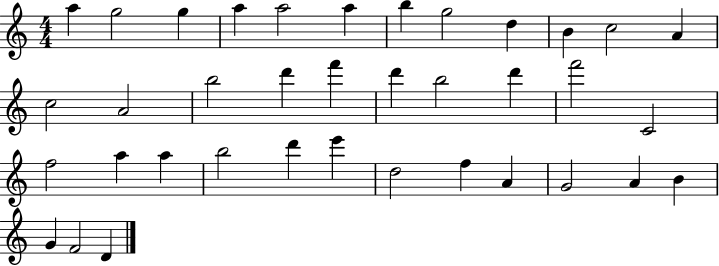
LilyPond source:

{
  \clef treble
  \numericTimeSignature
  \time 4/4
  \key c \major
  a''4 g''2 g''4 | a''4 a''2 a''4 | b''4 g''2 d''4 | b'4 c''2 a'4 | \break c''2 a'2 | b''2 d'''4 f'''4 | d'''4 b''2 d'''4 | f'''2 c'2 | \break f''2 a''4 a''4 | b''2 d'''4 e'''4 | d''2 f''4 a'4 | g'2 a'4 b'4 | \break g'4 f'2 d'4 | \bar "|."
}